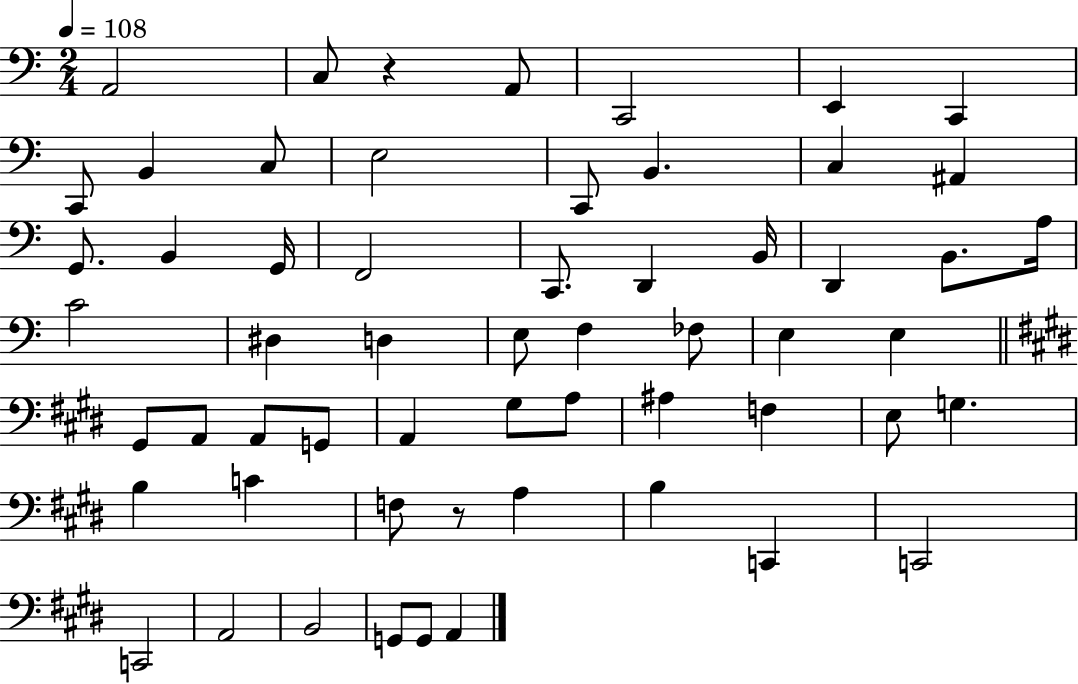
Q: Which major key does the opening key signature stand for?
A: C major